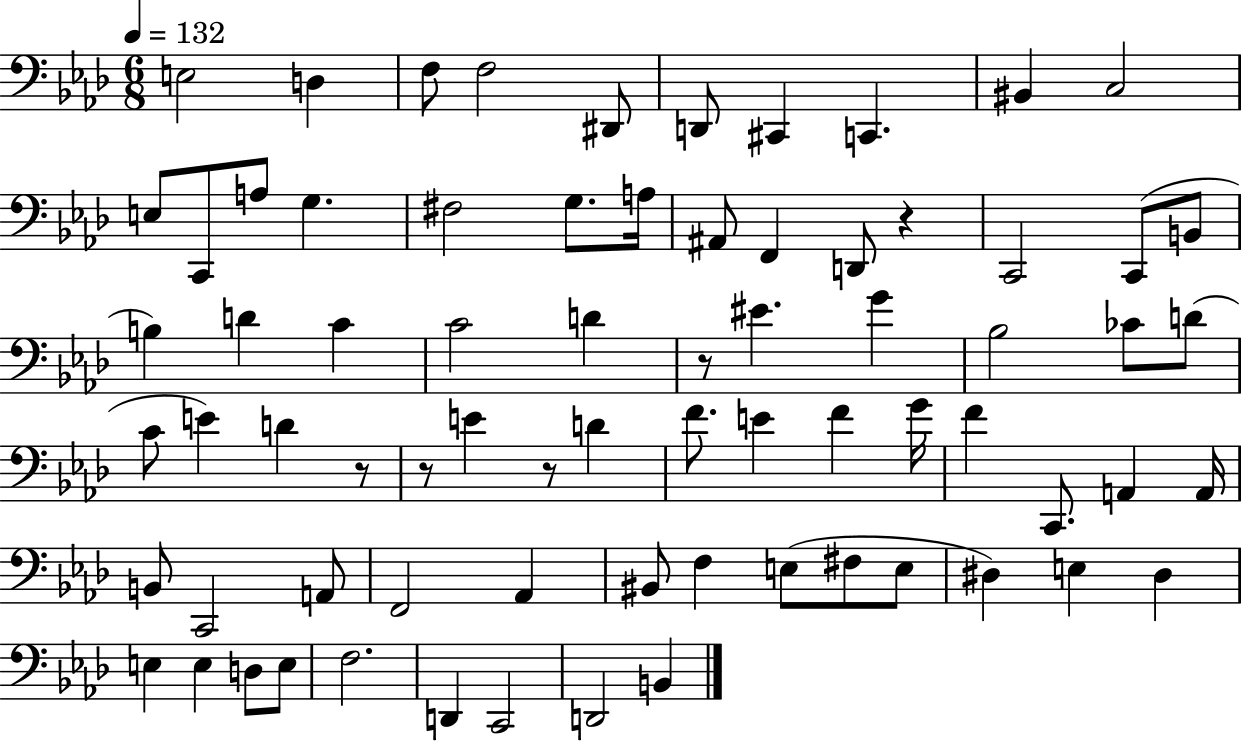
{
  \clef bass
  \numericTimeSignature
  \time 6/8
  \key aes \major
  \tempo 4 = 132
  e2 d4 | f8 f2 dis,8 | d,8 cis,4 c,4. | bis,4 c2 | \break e8 c,8 a8 g4. | fis2 g8. a16 | ais,8 f,4 d,8 r4 | c,2 c,8( b,8 | \break b4) d'4 c'4 | c'2 d'4 | r8 eis'4. g'4 | bes2 ces'8 d'8( | \break c'8 e'4) d'4 r8 | r8 e'4 r8 d'4 | f'8. e'4 f'4 g'16 | f'4 c,8. a,4 a,16 | \break b,8 c,2 a,8 | f,2 aes,4 | bis,8 f4 e8( fis8 e8 | dis4) e4 dis4 | \break e4 e4 d8 e8 | f2. | d,4 c,2 | d,2 b,4 | \break \bar "|."
}